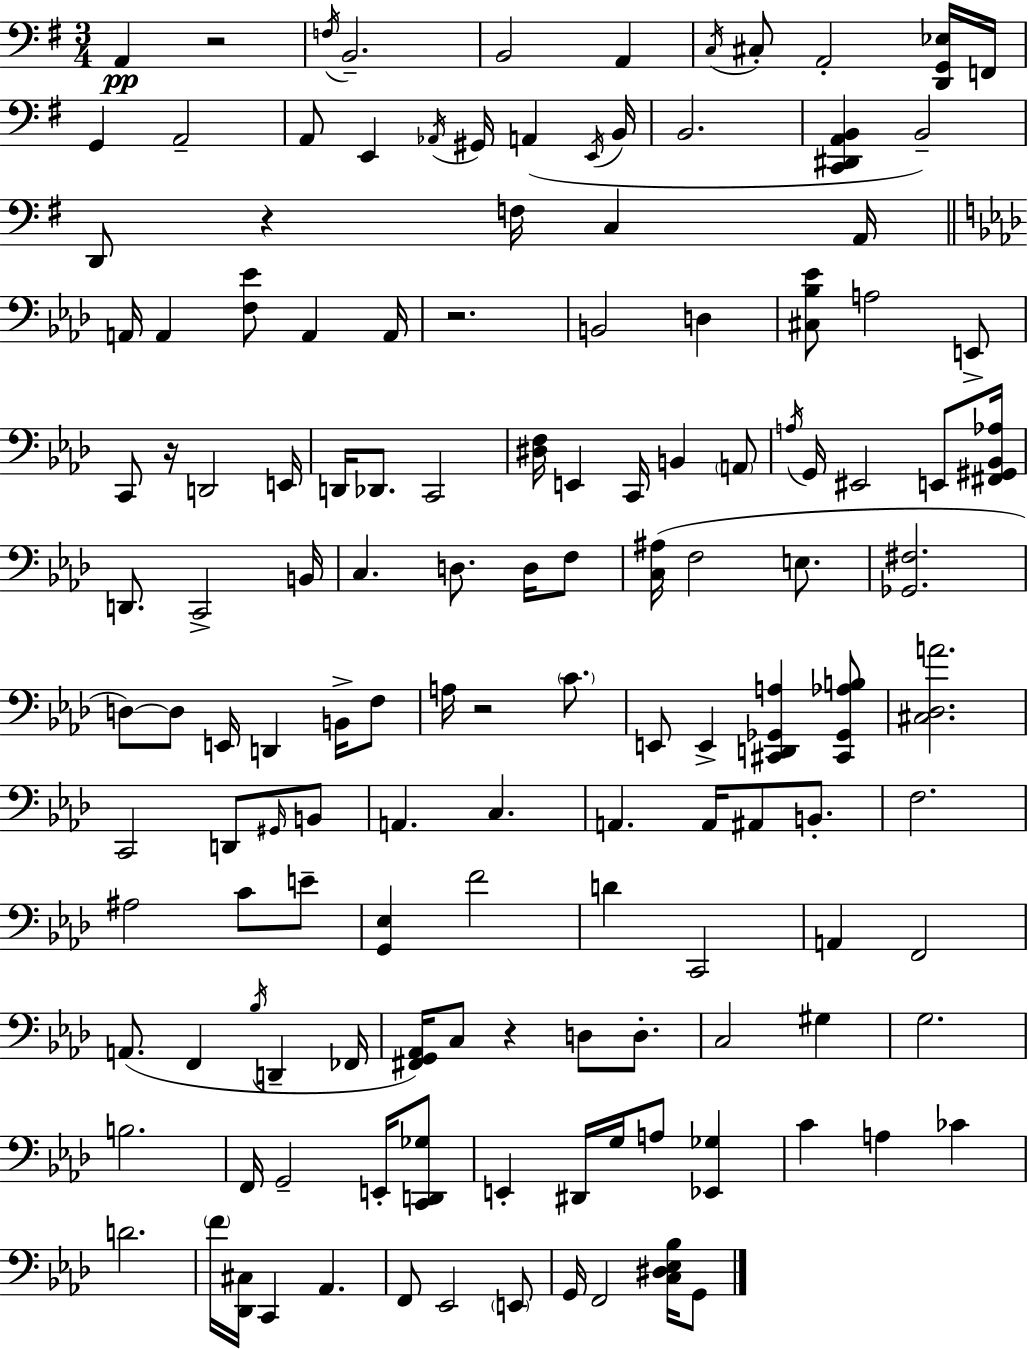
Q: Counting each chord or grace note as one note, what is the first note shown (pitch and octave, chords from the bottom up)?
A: A2